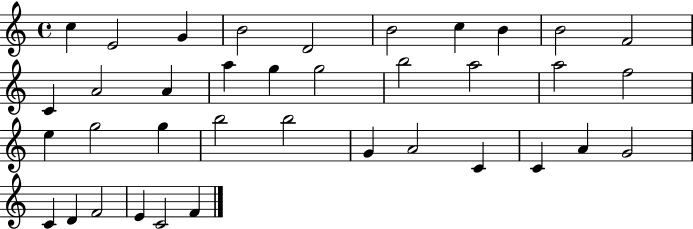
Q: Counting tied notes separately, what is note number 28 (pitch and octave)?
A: C4